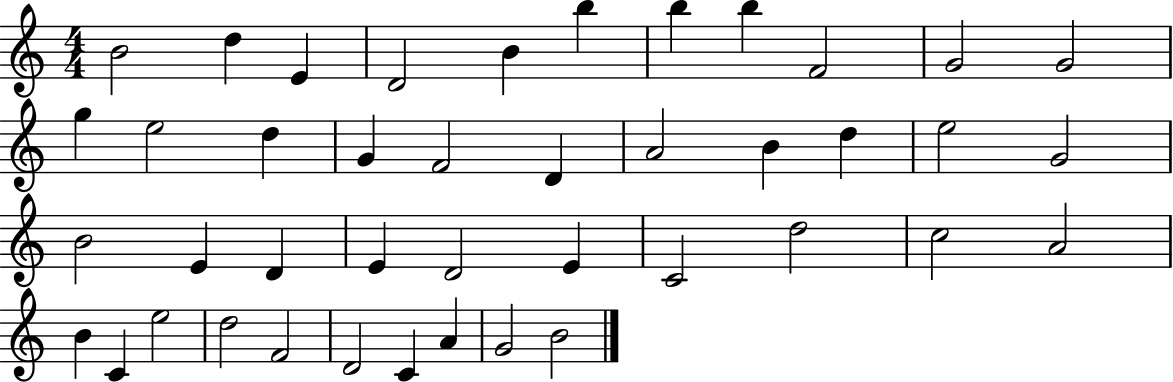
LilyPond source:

{
  \clef treble
  \numericTimeSignature
  \time 4/4
  \key c \major
  b'2 d''4 e'4 | d'2 b'4 b''4 | b''4 b''4 f'2 | g'2 g'2 | \break g''4 e''2 d''4 | g'4 f'2 d'4 | a'2 b'4 d''4 | e''2 g'2 | \break b'2 e'4 d'4 | e'4 d'2 e'4 | c'2 d''2 | c''2 a'2 | \break b'4 c'4 e''2 | d''2 f'2 | d'2 c'4 a'4 | g'2 b'2 | \break \bar "|."
}